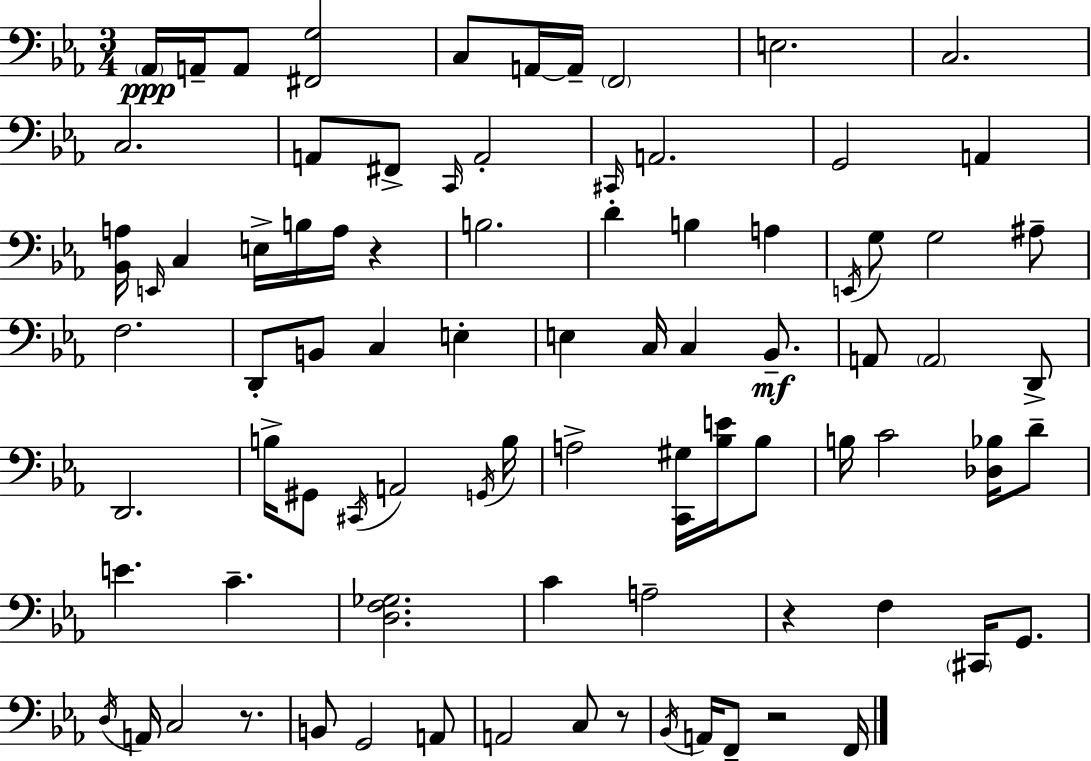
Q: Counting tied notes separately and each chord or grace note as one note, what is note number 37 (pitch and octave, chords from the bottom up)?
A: C3